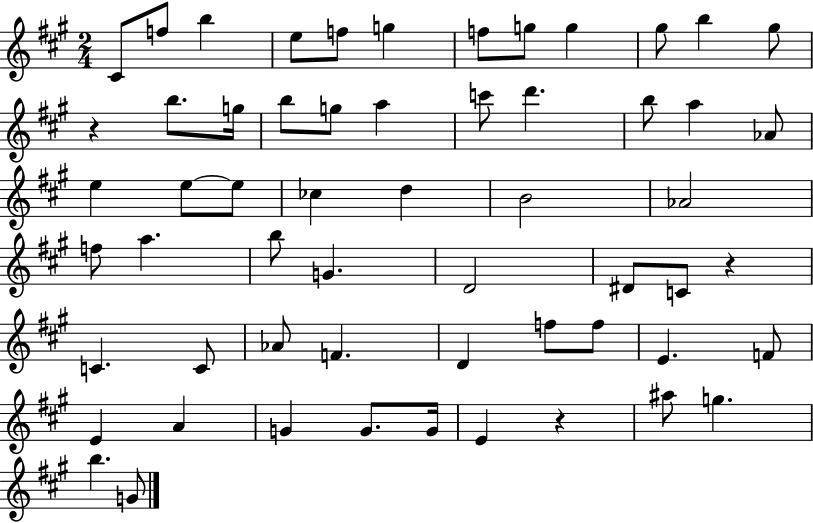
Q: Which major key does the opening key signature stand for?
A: A major